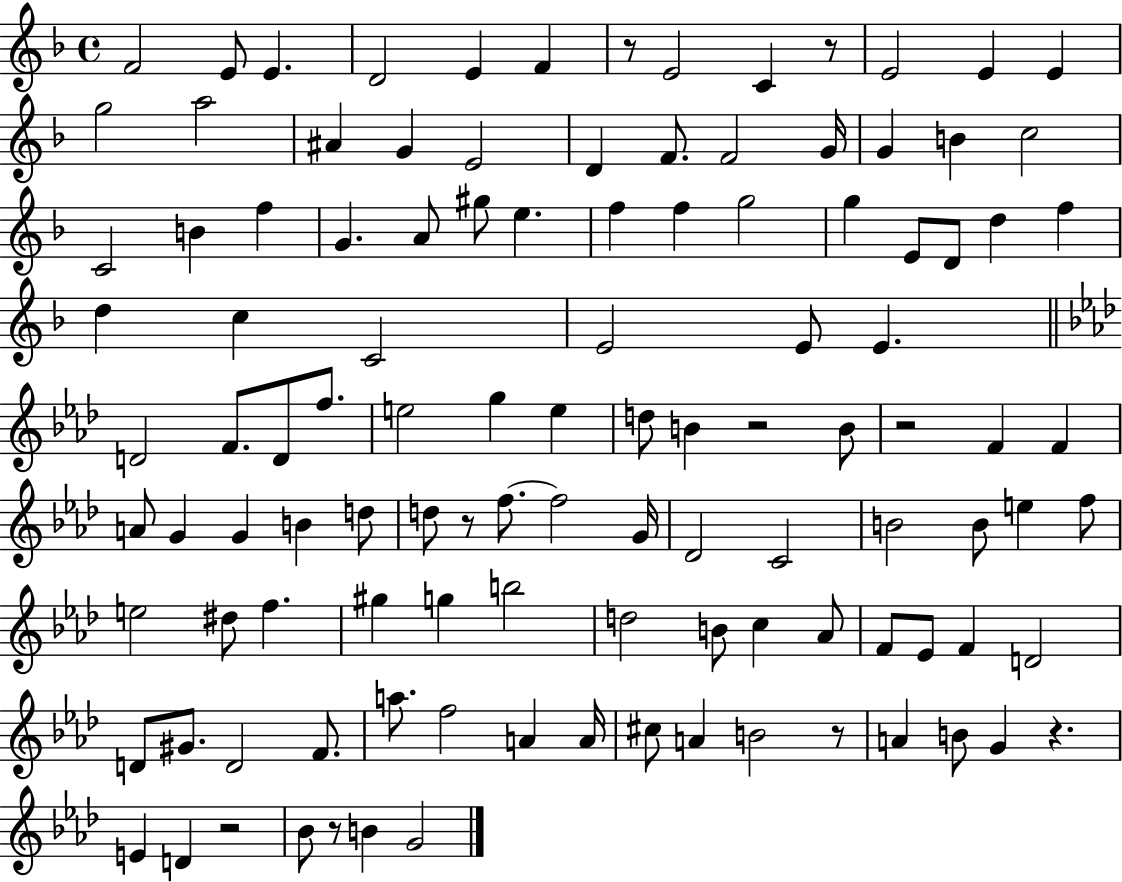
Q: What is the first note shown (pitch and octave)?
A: F4